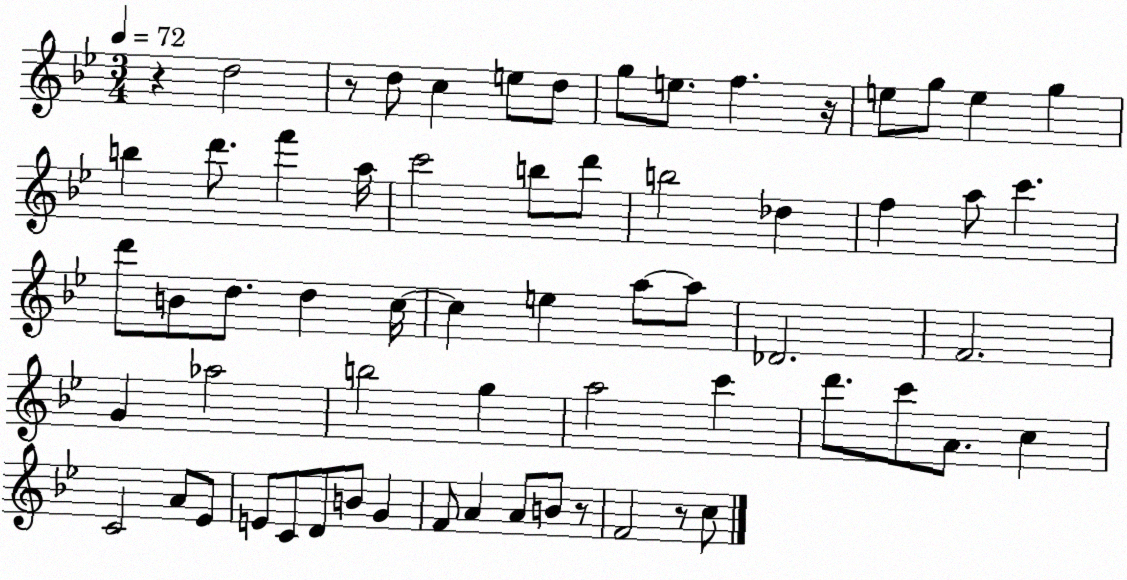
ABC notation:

X:1
T:
M:3/4
L:1/8
Q:1/4=72
K:Bb
z2 d4 | z d c2 =e d | g =e3/2 f3 z/2 | =e g =e2 g2 |
=b2 d'3/2 f'2 a/2 | c'4 =b d' | =b4 _d2 | f2 a c'3 |
d' =B d3/2 d2 c/2- | c2 =e2 a- a | _D6 | F6 |
G2 _a4 | =b4 g2 | a4 c'2 | d'3/2 c' A3/2 c2 |
C4 A E | =E C D =B G2 | F A2 A =B z | F4 z c |]